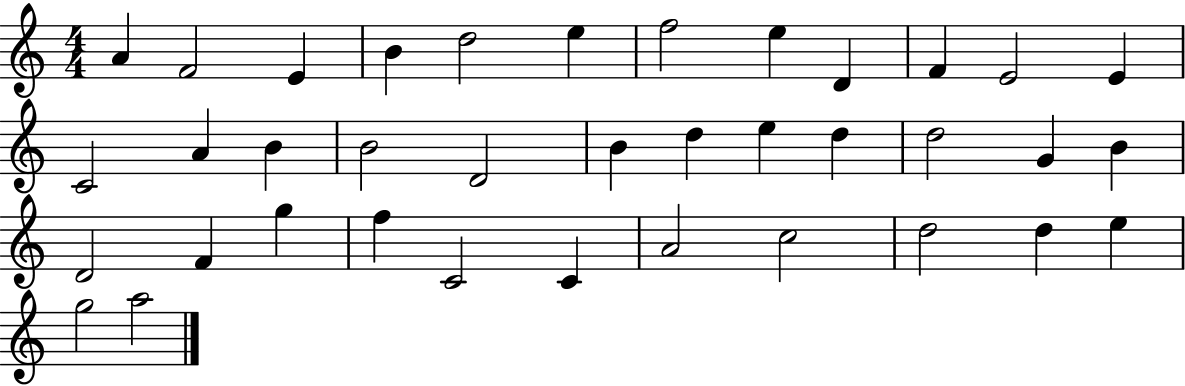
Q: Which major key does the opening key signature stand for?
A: C major